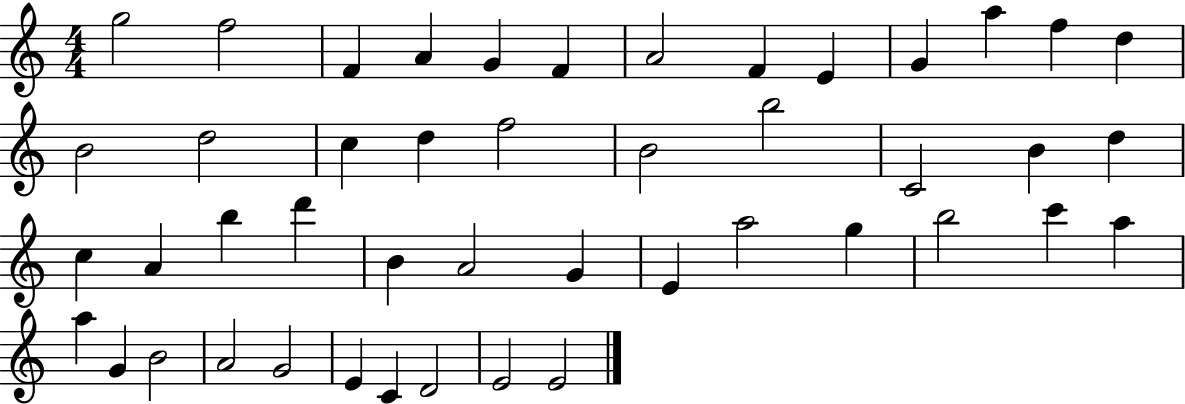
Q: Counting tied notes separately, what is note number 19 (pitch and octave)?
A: B4